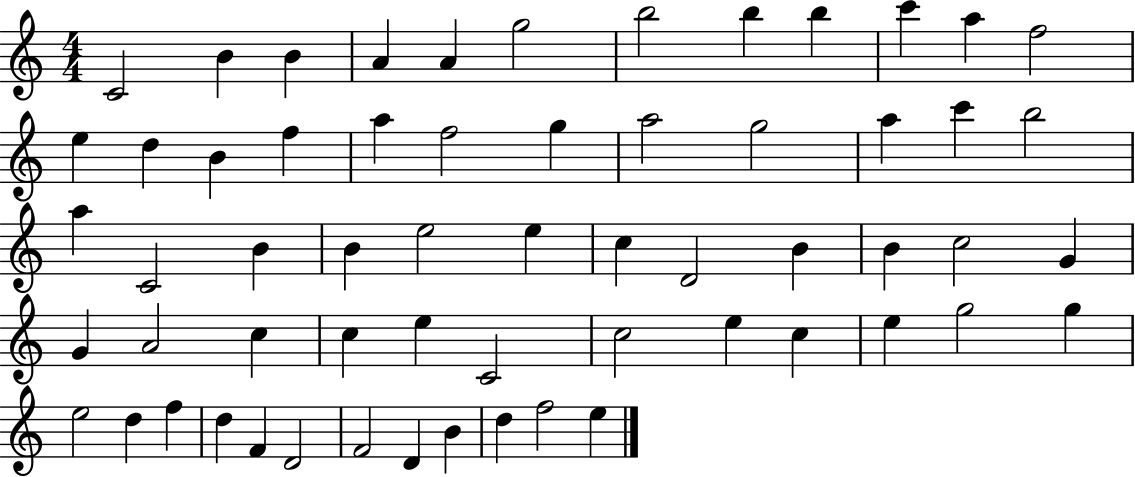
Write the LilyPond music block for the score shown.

{
  \clef treble
  \numericTimeSignature
  \time 4/4
  \key c \major
  c'2 b'4 b'4 | a'4 a'4 g''2 | b''2 b''4 b''4 | c'''4 a''4 f''2 | \break e''4 d''4 b'4 f''4 | a''4 f''2 g''4 | a''2 g''2 | a''4 c'''4 b''2 | \break a''4 c'2 b'4 | b'4 e''2 e''4 | c''4 d'2 b'4 | b'4 c''2 g'4 | \break g'4 a'2 c''4 | c''4 e''4 c'2 | c''2 e''4 c''4 | e''4 g''2 g''4 | \break e''2 d''4 f''4 | d''4 f'4 d'2 | f'2 d'4 b'4 | d''4 f''2 e''4 | \break \bar "|."
}